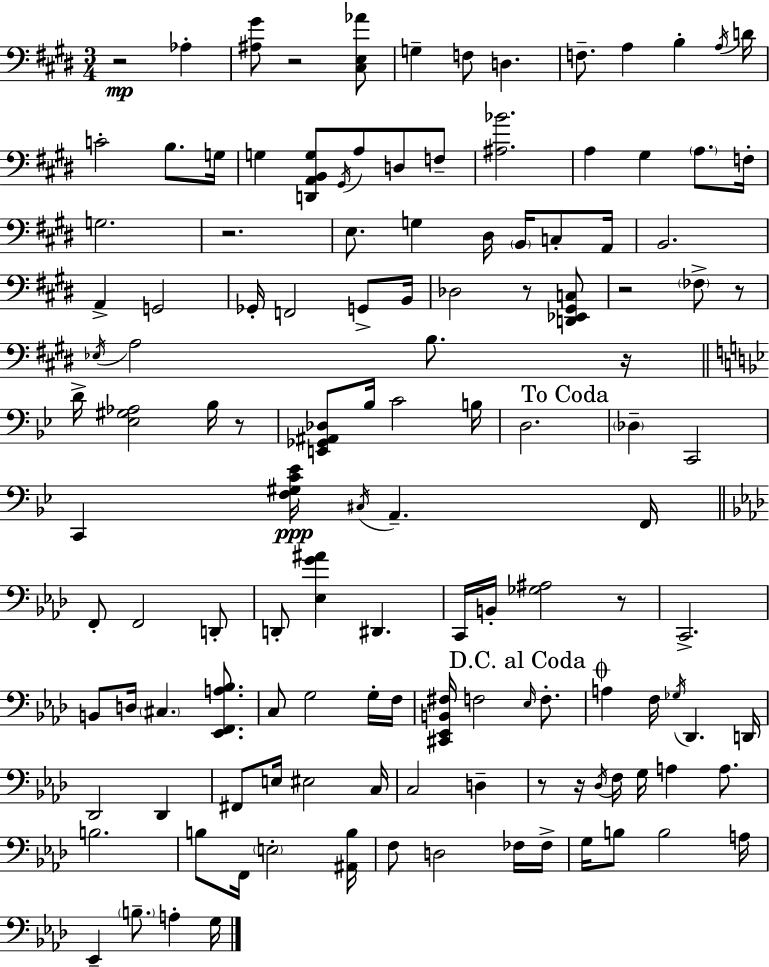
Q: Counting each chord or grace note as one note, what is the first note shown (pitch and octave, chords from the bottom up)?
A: Ab3